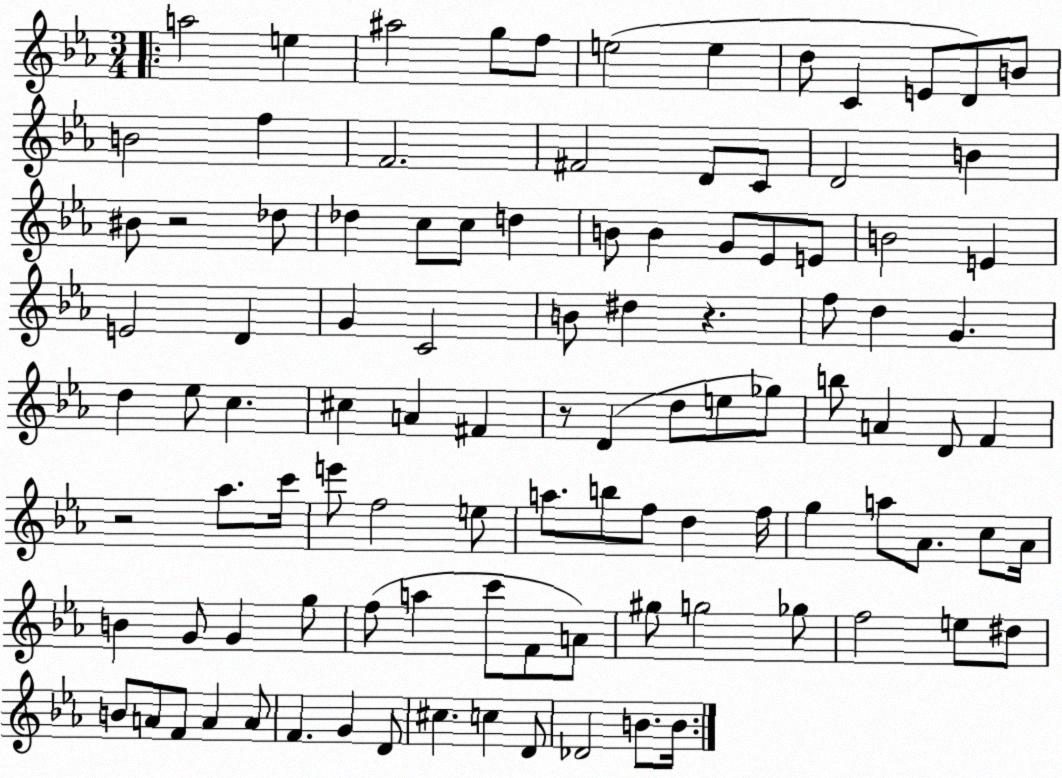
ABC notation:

X:1
T:
M:3/4
L:1/8
K:Eb
|: =a4 =e2 | ^a4 g f | (=e4 =e2 | d C2 =E D) =B |
=B4 f2 | F6 | ^F4 D C | D4 =B2 |
^B z4 _d | _d2 c c =d2 | =B =B2 G E =E | =B4 =E2 |
=E4 D2 | G2 C4 | =B ^d2 z3 | f d2 G3 |
d2 e c3 | ^c2 =A2 ^F2 | z (D2 d =e _g) | =b =A2 D F2 |
z4 a3/2 c'/2 | =e' f4 =e | =a3/2 =b f d2 f/2 | g2 =a _A3/2 c _A/2 |
=B2 G G2 g | (f =a2 c' F =A) | ^g =g4 _g | f4 =e ^d |
=B =A F =A2 =A | F3 G2 D | ^c3 =c2 D | _D4 =B3/2 =B/2 :|